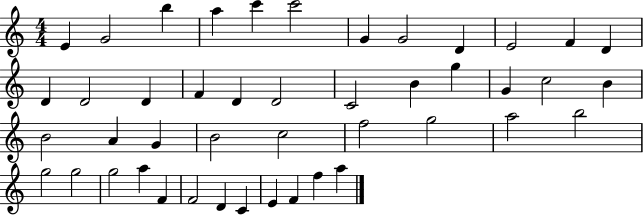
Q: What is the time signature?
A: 4/4